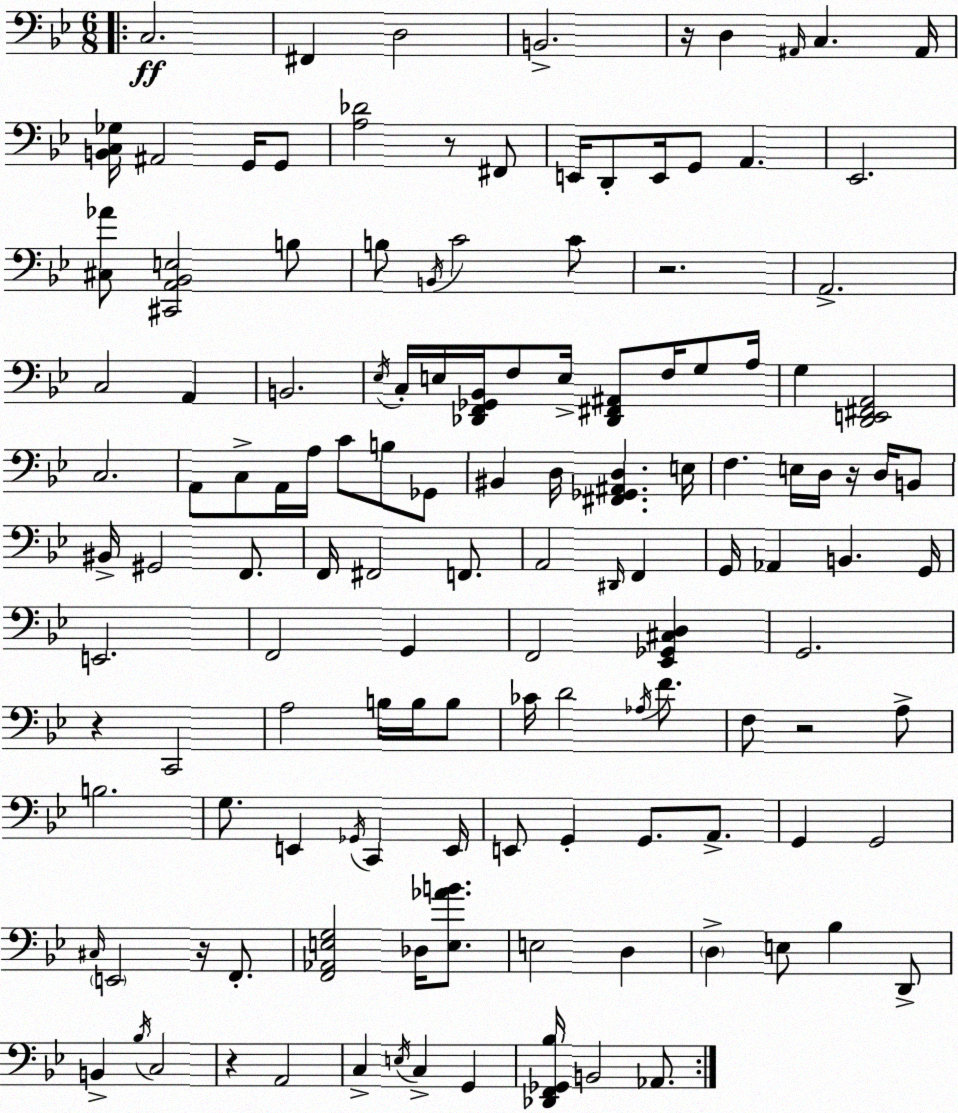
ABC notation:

X:1
T:
M:6/8
L:1/8
K:Bb clef=bass
|: !ff!C,6 | ^F,,2 D,4 | !accent!=B,,6 | z/2 D,2 {^A,,/2} C,3 ^A,,/2 |
[=B,,C,_G,]/2 ^A,,4 =G,,/2 =G,, | [A,_D]4 z ^F,, | =E,,/2 .D,, =E,,/2 G,, A,,3 | E,,6 |
[^C,_A] [^C,,=A,,B,,=E,]4 =B, | =B, {/=B,,/2} C4 C | z6 | !accent!A,,6 |
C,4 A,,2 | =B,,6 | {/E,/2} .C,/2 =E,/2 [_D,,F,,_G,,B,,]/2 F, !accent!=E,/2 [_D,,^F,,^A,,] =F,/2 =G, =A,/2 | G,2 [D,,=E,,^F,,A,,]4 |
C,6 | A,, !accent!C, A,,/2 A,/2 C =B, _G,, | ^B,,2 D,/2 [^F,,_G,,^A,,D,]3 =E,/2 | F,3 =E,/2 D,/2 z/2 D,/2 =B,, |
!accent!^B,,/2 ^G,,4 F,,3/2 | F,,/2 ^F,,4 =F,,3/2 | A,,4 {^D,,/2} F,,2 | G,,/2 _A,,2 =B,,3 G,,/2 |
=E,,6 | F,,4 G,,2 | F,,4 [E,,_G,,^C,D,]2 | G,,6 |
z2 C,,4 | A,4 =B,/2 =B,/2 =B, | _C/2 D4 {/_A,/2} F3/2 | F, z4 !accent!A, |
=B,6 | G,3/2 =E,,2 {/_G,,/2} C,,2 =E,,/2 | =E,, .G,,2 G,,3/2 !accent!A,,3/2 | G,,2 G,,4 |
{^C,/2} =E,,4 z/2 .F,,3/2 | [F,,_A,,=E,G,]4 _D,/2 [=E,_A=B]3/2 | =E,4 D,2 | !accent!D,2 =E, B,2 !accent!D,, |
!accent!=B,,2 {/_B,/2} C,4 | z2 A,,4 | !accent!C,2 {/=E,/2} !accent!C,2 G,,2 | [_D,,F,,_G,,B,]/2 =B,,4 _A,,3/2 :|